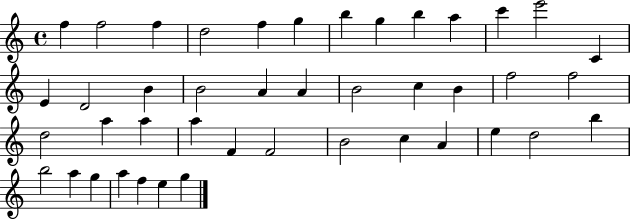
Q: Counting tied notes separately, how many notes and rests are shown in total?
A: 43